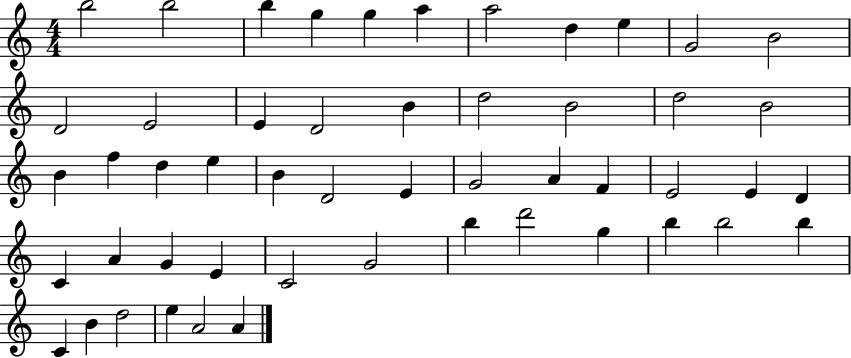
X:1
T:
M:4/4
L:1/8
K:C
b4 b4 | b2 g2 g2 a2 | a4 d2 e2 | G4 B4 |
D4 E4 | E2 D4 B2 | d4 B4 | d4 B4 |
B2 f2 d2 e2 | B2 D4 E2 | G4 A2 F2 | E4 E2 D2 |
C2 A2 G2 E2 | C4 G4 | b2 d'4 g2 | b2 b4 b2 |
C2 B2 d4 | e2 A4 A2 |]